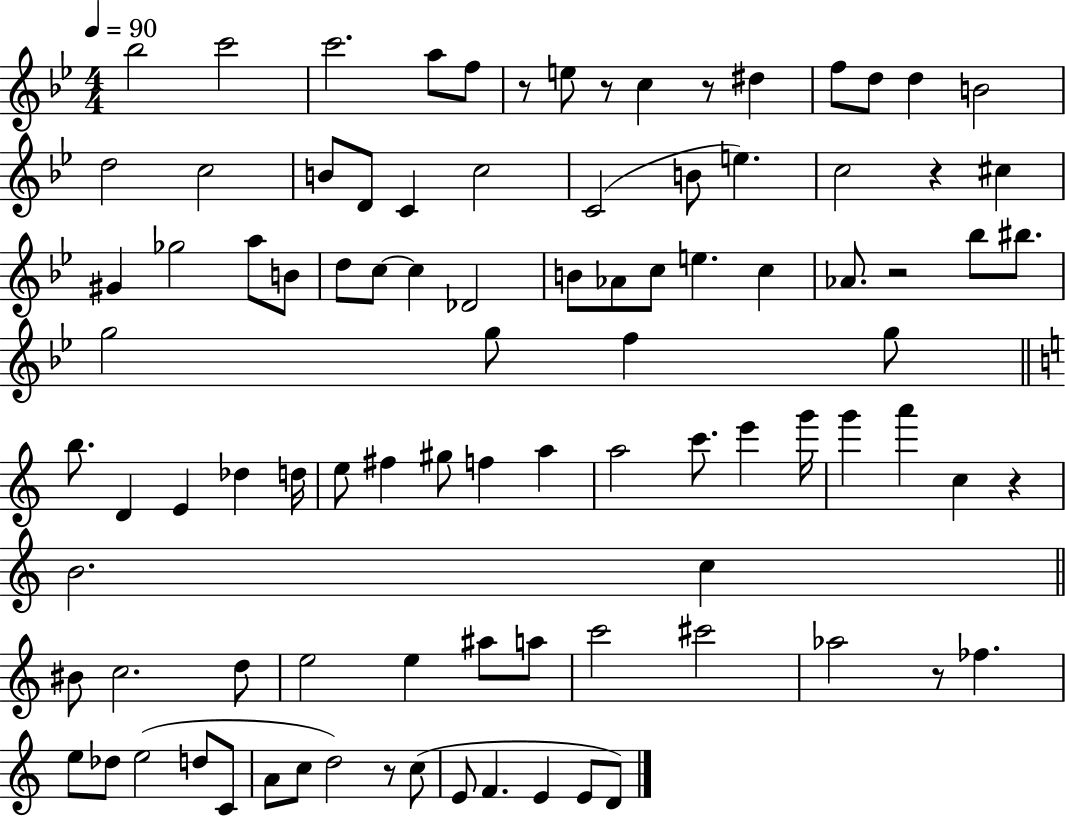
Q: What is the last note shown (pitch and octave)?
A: D4